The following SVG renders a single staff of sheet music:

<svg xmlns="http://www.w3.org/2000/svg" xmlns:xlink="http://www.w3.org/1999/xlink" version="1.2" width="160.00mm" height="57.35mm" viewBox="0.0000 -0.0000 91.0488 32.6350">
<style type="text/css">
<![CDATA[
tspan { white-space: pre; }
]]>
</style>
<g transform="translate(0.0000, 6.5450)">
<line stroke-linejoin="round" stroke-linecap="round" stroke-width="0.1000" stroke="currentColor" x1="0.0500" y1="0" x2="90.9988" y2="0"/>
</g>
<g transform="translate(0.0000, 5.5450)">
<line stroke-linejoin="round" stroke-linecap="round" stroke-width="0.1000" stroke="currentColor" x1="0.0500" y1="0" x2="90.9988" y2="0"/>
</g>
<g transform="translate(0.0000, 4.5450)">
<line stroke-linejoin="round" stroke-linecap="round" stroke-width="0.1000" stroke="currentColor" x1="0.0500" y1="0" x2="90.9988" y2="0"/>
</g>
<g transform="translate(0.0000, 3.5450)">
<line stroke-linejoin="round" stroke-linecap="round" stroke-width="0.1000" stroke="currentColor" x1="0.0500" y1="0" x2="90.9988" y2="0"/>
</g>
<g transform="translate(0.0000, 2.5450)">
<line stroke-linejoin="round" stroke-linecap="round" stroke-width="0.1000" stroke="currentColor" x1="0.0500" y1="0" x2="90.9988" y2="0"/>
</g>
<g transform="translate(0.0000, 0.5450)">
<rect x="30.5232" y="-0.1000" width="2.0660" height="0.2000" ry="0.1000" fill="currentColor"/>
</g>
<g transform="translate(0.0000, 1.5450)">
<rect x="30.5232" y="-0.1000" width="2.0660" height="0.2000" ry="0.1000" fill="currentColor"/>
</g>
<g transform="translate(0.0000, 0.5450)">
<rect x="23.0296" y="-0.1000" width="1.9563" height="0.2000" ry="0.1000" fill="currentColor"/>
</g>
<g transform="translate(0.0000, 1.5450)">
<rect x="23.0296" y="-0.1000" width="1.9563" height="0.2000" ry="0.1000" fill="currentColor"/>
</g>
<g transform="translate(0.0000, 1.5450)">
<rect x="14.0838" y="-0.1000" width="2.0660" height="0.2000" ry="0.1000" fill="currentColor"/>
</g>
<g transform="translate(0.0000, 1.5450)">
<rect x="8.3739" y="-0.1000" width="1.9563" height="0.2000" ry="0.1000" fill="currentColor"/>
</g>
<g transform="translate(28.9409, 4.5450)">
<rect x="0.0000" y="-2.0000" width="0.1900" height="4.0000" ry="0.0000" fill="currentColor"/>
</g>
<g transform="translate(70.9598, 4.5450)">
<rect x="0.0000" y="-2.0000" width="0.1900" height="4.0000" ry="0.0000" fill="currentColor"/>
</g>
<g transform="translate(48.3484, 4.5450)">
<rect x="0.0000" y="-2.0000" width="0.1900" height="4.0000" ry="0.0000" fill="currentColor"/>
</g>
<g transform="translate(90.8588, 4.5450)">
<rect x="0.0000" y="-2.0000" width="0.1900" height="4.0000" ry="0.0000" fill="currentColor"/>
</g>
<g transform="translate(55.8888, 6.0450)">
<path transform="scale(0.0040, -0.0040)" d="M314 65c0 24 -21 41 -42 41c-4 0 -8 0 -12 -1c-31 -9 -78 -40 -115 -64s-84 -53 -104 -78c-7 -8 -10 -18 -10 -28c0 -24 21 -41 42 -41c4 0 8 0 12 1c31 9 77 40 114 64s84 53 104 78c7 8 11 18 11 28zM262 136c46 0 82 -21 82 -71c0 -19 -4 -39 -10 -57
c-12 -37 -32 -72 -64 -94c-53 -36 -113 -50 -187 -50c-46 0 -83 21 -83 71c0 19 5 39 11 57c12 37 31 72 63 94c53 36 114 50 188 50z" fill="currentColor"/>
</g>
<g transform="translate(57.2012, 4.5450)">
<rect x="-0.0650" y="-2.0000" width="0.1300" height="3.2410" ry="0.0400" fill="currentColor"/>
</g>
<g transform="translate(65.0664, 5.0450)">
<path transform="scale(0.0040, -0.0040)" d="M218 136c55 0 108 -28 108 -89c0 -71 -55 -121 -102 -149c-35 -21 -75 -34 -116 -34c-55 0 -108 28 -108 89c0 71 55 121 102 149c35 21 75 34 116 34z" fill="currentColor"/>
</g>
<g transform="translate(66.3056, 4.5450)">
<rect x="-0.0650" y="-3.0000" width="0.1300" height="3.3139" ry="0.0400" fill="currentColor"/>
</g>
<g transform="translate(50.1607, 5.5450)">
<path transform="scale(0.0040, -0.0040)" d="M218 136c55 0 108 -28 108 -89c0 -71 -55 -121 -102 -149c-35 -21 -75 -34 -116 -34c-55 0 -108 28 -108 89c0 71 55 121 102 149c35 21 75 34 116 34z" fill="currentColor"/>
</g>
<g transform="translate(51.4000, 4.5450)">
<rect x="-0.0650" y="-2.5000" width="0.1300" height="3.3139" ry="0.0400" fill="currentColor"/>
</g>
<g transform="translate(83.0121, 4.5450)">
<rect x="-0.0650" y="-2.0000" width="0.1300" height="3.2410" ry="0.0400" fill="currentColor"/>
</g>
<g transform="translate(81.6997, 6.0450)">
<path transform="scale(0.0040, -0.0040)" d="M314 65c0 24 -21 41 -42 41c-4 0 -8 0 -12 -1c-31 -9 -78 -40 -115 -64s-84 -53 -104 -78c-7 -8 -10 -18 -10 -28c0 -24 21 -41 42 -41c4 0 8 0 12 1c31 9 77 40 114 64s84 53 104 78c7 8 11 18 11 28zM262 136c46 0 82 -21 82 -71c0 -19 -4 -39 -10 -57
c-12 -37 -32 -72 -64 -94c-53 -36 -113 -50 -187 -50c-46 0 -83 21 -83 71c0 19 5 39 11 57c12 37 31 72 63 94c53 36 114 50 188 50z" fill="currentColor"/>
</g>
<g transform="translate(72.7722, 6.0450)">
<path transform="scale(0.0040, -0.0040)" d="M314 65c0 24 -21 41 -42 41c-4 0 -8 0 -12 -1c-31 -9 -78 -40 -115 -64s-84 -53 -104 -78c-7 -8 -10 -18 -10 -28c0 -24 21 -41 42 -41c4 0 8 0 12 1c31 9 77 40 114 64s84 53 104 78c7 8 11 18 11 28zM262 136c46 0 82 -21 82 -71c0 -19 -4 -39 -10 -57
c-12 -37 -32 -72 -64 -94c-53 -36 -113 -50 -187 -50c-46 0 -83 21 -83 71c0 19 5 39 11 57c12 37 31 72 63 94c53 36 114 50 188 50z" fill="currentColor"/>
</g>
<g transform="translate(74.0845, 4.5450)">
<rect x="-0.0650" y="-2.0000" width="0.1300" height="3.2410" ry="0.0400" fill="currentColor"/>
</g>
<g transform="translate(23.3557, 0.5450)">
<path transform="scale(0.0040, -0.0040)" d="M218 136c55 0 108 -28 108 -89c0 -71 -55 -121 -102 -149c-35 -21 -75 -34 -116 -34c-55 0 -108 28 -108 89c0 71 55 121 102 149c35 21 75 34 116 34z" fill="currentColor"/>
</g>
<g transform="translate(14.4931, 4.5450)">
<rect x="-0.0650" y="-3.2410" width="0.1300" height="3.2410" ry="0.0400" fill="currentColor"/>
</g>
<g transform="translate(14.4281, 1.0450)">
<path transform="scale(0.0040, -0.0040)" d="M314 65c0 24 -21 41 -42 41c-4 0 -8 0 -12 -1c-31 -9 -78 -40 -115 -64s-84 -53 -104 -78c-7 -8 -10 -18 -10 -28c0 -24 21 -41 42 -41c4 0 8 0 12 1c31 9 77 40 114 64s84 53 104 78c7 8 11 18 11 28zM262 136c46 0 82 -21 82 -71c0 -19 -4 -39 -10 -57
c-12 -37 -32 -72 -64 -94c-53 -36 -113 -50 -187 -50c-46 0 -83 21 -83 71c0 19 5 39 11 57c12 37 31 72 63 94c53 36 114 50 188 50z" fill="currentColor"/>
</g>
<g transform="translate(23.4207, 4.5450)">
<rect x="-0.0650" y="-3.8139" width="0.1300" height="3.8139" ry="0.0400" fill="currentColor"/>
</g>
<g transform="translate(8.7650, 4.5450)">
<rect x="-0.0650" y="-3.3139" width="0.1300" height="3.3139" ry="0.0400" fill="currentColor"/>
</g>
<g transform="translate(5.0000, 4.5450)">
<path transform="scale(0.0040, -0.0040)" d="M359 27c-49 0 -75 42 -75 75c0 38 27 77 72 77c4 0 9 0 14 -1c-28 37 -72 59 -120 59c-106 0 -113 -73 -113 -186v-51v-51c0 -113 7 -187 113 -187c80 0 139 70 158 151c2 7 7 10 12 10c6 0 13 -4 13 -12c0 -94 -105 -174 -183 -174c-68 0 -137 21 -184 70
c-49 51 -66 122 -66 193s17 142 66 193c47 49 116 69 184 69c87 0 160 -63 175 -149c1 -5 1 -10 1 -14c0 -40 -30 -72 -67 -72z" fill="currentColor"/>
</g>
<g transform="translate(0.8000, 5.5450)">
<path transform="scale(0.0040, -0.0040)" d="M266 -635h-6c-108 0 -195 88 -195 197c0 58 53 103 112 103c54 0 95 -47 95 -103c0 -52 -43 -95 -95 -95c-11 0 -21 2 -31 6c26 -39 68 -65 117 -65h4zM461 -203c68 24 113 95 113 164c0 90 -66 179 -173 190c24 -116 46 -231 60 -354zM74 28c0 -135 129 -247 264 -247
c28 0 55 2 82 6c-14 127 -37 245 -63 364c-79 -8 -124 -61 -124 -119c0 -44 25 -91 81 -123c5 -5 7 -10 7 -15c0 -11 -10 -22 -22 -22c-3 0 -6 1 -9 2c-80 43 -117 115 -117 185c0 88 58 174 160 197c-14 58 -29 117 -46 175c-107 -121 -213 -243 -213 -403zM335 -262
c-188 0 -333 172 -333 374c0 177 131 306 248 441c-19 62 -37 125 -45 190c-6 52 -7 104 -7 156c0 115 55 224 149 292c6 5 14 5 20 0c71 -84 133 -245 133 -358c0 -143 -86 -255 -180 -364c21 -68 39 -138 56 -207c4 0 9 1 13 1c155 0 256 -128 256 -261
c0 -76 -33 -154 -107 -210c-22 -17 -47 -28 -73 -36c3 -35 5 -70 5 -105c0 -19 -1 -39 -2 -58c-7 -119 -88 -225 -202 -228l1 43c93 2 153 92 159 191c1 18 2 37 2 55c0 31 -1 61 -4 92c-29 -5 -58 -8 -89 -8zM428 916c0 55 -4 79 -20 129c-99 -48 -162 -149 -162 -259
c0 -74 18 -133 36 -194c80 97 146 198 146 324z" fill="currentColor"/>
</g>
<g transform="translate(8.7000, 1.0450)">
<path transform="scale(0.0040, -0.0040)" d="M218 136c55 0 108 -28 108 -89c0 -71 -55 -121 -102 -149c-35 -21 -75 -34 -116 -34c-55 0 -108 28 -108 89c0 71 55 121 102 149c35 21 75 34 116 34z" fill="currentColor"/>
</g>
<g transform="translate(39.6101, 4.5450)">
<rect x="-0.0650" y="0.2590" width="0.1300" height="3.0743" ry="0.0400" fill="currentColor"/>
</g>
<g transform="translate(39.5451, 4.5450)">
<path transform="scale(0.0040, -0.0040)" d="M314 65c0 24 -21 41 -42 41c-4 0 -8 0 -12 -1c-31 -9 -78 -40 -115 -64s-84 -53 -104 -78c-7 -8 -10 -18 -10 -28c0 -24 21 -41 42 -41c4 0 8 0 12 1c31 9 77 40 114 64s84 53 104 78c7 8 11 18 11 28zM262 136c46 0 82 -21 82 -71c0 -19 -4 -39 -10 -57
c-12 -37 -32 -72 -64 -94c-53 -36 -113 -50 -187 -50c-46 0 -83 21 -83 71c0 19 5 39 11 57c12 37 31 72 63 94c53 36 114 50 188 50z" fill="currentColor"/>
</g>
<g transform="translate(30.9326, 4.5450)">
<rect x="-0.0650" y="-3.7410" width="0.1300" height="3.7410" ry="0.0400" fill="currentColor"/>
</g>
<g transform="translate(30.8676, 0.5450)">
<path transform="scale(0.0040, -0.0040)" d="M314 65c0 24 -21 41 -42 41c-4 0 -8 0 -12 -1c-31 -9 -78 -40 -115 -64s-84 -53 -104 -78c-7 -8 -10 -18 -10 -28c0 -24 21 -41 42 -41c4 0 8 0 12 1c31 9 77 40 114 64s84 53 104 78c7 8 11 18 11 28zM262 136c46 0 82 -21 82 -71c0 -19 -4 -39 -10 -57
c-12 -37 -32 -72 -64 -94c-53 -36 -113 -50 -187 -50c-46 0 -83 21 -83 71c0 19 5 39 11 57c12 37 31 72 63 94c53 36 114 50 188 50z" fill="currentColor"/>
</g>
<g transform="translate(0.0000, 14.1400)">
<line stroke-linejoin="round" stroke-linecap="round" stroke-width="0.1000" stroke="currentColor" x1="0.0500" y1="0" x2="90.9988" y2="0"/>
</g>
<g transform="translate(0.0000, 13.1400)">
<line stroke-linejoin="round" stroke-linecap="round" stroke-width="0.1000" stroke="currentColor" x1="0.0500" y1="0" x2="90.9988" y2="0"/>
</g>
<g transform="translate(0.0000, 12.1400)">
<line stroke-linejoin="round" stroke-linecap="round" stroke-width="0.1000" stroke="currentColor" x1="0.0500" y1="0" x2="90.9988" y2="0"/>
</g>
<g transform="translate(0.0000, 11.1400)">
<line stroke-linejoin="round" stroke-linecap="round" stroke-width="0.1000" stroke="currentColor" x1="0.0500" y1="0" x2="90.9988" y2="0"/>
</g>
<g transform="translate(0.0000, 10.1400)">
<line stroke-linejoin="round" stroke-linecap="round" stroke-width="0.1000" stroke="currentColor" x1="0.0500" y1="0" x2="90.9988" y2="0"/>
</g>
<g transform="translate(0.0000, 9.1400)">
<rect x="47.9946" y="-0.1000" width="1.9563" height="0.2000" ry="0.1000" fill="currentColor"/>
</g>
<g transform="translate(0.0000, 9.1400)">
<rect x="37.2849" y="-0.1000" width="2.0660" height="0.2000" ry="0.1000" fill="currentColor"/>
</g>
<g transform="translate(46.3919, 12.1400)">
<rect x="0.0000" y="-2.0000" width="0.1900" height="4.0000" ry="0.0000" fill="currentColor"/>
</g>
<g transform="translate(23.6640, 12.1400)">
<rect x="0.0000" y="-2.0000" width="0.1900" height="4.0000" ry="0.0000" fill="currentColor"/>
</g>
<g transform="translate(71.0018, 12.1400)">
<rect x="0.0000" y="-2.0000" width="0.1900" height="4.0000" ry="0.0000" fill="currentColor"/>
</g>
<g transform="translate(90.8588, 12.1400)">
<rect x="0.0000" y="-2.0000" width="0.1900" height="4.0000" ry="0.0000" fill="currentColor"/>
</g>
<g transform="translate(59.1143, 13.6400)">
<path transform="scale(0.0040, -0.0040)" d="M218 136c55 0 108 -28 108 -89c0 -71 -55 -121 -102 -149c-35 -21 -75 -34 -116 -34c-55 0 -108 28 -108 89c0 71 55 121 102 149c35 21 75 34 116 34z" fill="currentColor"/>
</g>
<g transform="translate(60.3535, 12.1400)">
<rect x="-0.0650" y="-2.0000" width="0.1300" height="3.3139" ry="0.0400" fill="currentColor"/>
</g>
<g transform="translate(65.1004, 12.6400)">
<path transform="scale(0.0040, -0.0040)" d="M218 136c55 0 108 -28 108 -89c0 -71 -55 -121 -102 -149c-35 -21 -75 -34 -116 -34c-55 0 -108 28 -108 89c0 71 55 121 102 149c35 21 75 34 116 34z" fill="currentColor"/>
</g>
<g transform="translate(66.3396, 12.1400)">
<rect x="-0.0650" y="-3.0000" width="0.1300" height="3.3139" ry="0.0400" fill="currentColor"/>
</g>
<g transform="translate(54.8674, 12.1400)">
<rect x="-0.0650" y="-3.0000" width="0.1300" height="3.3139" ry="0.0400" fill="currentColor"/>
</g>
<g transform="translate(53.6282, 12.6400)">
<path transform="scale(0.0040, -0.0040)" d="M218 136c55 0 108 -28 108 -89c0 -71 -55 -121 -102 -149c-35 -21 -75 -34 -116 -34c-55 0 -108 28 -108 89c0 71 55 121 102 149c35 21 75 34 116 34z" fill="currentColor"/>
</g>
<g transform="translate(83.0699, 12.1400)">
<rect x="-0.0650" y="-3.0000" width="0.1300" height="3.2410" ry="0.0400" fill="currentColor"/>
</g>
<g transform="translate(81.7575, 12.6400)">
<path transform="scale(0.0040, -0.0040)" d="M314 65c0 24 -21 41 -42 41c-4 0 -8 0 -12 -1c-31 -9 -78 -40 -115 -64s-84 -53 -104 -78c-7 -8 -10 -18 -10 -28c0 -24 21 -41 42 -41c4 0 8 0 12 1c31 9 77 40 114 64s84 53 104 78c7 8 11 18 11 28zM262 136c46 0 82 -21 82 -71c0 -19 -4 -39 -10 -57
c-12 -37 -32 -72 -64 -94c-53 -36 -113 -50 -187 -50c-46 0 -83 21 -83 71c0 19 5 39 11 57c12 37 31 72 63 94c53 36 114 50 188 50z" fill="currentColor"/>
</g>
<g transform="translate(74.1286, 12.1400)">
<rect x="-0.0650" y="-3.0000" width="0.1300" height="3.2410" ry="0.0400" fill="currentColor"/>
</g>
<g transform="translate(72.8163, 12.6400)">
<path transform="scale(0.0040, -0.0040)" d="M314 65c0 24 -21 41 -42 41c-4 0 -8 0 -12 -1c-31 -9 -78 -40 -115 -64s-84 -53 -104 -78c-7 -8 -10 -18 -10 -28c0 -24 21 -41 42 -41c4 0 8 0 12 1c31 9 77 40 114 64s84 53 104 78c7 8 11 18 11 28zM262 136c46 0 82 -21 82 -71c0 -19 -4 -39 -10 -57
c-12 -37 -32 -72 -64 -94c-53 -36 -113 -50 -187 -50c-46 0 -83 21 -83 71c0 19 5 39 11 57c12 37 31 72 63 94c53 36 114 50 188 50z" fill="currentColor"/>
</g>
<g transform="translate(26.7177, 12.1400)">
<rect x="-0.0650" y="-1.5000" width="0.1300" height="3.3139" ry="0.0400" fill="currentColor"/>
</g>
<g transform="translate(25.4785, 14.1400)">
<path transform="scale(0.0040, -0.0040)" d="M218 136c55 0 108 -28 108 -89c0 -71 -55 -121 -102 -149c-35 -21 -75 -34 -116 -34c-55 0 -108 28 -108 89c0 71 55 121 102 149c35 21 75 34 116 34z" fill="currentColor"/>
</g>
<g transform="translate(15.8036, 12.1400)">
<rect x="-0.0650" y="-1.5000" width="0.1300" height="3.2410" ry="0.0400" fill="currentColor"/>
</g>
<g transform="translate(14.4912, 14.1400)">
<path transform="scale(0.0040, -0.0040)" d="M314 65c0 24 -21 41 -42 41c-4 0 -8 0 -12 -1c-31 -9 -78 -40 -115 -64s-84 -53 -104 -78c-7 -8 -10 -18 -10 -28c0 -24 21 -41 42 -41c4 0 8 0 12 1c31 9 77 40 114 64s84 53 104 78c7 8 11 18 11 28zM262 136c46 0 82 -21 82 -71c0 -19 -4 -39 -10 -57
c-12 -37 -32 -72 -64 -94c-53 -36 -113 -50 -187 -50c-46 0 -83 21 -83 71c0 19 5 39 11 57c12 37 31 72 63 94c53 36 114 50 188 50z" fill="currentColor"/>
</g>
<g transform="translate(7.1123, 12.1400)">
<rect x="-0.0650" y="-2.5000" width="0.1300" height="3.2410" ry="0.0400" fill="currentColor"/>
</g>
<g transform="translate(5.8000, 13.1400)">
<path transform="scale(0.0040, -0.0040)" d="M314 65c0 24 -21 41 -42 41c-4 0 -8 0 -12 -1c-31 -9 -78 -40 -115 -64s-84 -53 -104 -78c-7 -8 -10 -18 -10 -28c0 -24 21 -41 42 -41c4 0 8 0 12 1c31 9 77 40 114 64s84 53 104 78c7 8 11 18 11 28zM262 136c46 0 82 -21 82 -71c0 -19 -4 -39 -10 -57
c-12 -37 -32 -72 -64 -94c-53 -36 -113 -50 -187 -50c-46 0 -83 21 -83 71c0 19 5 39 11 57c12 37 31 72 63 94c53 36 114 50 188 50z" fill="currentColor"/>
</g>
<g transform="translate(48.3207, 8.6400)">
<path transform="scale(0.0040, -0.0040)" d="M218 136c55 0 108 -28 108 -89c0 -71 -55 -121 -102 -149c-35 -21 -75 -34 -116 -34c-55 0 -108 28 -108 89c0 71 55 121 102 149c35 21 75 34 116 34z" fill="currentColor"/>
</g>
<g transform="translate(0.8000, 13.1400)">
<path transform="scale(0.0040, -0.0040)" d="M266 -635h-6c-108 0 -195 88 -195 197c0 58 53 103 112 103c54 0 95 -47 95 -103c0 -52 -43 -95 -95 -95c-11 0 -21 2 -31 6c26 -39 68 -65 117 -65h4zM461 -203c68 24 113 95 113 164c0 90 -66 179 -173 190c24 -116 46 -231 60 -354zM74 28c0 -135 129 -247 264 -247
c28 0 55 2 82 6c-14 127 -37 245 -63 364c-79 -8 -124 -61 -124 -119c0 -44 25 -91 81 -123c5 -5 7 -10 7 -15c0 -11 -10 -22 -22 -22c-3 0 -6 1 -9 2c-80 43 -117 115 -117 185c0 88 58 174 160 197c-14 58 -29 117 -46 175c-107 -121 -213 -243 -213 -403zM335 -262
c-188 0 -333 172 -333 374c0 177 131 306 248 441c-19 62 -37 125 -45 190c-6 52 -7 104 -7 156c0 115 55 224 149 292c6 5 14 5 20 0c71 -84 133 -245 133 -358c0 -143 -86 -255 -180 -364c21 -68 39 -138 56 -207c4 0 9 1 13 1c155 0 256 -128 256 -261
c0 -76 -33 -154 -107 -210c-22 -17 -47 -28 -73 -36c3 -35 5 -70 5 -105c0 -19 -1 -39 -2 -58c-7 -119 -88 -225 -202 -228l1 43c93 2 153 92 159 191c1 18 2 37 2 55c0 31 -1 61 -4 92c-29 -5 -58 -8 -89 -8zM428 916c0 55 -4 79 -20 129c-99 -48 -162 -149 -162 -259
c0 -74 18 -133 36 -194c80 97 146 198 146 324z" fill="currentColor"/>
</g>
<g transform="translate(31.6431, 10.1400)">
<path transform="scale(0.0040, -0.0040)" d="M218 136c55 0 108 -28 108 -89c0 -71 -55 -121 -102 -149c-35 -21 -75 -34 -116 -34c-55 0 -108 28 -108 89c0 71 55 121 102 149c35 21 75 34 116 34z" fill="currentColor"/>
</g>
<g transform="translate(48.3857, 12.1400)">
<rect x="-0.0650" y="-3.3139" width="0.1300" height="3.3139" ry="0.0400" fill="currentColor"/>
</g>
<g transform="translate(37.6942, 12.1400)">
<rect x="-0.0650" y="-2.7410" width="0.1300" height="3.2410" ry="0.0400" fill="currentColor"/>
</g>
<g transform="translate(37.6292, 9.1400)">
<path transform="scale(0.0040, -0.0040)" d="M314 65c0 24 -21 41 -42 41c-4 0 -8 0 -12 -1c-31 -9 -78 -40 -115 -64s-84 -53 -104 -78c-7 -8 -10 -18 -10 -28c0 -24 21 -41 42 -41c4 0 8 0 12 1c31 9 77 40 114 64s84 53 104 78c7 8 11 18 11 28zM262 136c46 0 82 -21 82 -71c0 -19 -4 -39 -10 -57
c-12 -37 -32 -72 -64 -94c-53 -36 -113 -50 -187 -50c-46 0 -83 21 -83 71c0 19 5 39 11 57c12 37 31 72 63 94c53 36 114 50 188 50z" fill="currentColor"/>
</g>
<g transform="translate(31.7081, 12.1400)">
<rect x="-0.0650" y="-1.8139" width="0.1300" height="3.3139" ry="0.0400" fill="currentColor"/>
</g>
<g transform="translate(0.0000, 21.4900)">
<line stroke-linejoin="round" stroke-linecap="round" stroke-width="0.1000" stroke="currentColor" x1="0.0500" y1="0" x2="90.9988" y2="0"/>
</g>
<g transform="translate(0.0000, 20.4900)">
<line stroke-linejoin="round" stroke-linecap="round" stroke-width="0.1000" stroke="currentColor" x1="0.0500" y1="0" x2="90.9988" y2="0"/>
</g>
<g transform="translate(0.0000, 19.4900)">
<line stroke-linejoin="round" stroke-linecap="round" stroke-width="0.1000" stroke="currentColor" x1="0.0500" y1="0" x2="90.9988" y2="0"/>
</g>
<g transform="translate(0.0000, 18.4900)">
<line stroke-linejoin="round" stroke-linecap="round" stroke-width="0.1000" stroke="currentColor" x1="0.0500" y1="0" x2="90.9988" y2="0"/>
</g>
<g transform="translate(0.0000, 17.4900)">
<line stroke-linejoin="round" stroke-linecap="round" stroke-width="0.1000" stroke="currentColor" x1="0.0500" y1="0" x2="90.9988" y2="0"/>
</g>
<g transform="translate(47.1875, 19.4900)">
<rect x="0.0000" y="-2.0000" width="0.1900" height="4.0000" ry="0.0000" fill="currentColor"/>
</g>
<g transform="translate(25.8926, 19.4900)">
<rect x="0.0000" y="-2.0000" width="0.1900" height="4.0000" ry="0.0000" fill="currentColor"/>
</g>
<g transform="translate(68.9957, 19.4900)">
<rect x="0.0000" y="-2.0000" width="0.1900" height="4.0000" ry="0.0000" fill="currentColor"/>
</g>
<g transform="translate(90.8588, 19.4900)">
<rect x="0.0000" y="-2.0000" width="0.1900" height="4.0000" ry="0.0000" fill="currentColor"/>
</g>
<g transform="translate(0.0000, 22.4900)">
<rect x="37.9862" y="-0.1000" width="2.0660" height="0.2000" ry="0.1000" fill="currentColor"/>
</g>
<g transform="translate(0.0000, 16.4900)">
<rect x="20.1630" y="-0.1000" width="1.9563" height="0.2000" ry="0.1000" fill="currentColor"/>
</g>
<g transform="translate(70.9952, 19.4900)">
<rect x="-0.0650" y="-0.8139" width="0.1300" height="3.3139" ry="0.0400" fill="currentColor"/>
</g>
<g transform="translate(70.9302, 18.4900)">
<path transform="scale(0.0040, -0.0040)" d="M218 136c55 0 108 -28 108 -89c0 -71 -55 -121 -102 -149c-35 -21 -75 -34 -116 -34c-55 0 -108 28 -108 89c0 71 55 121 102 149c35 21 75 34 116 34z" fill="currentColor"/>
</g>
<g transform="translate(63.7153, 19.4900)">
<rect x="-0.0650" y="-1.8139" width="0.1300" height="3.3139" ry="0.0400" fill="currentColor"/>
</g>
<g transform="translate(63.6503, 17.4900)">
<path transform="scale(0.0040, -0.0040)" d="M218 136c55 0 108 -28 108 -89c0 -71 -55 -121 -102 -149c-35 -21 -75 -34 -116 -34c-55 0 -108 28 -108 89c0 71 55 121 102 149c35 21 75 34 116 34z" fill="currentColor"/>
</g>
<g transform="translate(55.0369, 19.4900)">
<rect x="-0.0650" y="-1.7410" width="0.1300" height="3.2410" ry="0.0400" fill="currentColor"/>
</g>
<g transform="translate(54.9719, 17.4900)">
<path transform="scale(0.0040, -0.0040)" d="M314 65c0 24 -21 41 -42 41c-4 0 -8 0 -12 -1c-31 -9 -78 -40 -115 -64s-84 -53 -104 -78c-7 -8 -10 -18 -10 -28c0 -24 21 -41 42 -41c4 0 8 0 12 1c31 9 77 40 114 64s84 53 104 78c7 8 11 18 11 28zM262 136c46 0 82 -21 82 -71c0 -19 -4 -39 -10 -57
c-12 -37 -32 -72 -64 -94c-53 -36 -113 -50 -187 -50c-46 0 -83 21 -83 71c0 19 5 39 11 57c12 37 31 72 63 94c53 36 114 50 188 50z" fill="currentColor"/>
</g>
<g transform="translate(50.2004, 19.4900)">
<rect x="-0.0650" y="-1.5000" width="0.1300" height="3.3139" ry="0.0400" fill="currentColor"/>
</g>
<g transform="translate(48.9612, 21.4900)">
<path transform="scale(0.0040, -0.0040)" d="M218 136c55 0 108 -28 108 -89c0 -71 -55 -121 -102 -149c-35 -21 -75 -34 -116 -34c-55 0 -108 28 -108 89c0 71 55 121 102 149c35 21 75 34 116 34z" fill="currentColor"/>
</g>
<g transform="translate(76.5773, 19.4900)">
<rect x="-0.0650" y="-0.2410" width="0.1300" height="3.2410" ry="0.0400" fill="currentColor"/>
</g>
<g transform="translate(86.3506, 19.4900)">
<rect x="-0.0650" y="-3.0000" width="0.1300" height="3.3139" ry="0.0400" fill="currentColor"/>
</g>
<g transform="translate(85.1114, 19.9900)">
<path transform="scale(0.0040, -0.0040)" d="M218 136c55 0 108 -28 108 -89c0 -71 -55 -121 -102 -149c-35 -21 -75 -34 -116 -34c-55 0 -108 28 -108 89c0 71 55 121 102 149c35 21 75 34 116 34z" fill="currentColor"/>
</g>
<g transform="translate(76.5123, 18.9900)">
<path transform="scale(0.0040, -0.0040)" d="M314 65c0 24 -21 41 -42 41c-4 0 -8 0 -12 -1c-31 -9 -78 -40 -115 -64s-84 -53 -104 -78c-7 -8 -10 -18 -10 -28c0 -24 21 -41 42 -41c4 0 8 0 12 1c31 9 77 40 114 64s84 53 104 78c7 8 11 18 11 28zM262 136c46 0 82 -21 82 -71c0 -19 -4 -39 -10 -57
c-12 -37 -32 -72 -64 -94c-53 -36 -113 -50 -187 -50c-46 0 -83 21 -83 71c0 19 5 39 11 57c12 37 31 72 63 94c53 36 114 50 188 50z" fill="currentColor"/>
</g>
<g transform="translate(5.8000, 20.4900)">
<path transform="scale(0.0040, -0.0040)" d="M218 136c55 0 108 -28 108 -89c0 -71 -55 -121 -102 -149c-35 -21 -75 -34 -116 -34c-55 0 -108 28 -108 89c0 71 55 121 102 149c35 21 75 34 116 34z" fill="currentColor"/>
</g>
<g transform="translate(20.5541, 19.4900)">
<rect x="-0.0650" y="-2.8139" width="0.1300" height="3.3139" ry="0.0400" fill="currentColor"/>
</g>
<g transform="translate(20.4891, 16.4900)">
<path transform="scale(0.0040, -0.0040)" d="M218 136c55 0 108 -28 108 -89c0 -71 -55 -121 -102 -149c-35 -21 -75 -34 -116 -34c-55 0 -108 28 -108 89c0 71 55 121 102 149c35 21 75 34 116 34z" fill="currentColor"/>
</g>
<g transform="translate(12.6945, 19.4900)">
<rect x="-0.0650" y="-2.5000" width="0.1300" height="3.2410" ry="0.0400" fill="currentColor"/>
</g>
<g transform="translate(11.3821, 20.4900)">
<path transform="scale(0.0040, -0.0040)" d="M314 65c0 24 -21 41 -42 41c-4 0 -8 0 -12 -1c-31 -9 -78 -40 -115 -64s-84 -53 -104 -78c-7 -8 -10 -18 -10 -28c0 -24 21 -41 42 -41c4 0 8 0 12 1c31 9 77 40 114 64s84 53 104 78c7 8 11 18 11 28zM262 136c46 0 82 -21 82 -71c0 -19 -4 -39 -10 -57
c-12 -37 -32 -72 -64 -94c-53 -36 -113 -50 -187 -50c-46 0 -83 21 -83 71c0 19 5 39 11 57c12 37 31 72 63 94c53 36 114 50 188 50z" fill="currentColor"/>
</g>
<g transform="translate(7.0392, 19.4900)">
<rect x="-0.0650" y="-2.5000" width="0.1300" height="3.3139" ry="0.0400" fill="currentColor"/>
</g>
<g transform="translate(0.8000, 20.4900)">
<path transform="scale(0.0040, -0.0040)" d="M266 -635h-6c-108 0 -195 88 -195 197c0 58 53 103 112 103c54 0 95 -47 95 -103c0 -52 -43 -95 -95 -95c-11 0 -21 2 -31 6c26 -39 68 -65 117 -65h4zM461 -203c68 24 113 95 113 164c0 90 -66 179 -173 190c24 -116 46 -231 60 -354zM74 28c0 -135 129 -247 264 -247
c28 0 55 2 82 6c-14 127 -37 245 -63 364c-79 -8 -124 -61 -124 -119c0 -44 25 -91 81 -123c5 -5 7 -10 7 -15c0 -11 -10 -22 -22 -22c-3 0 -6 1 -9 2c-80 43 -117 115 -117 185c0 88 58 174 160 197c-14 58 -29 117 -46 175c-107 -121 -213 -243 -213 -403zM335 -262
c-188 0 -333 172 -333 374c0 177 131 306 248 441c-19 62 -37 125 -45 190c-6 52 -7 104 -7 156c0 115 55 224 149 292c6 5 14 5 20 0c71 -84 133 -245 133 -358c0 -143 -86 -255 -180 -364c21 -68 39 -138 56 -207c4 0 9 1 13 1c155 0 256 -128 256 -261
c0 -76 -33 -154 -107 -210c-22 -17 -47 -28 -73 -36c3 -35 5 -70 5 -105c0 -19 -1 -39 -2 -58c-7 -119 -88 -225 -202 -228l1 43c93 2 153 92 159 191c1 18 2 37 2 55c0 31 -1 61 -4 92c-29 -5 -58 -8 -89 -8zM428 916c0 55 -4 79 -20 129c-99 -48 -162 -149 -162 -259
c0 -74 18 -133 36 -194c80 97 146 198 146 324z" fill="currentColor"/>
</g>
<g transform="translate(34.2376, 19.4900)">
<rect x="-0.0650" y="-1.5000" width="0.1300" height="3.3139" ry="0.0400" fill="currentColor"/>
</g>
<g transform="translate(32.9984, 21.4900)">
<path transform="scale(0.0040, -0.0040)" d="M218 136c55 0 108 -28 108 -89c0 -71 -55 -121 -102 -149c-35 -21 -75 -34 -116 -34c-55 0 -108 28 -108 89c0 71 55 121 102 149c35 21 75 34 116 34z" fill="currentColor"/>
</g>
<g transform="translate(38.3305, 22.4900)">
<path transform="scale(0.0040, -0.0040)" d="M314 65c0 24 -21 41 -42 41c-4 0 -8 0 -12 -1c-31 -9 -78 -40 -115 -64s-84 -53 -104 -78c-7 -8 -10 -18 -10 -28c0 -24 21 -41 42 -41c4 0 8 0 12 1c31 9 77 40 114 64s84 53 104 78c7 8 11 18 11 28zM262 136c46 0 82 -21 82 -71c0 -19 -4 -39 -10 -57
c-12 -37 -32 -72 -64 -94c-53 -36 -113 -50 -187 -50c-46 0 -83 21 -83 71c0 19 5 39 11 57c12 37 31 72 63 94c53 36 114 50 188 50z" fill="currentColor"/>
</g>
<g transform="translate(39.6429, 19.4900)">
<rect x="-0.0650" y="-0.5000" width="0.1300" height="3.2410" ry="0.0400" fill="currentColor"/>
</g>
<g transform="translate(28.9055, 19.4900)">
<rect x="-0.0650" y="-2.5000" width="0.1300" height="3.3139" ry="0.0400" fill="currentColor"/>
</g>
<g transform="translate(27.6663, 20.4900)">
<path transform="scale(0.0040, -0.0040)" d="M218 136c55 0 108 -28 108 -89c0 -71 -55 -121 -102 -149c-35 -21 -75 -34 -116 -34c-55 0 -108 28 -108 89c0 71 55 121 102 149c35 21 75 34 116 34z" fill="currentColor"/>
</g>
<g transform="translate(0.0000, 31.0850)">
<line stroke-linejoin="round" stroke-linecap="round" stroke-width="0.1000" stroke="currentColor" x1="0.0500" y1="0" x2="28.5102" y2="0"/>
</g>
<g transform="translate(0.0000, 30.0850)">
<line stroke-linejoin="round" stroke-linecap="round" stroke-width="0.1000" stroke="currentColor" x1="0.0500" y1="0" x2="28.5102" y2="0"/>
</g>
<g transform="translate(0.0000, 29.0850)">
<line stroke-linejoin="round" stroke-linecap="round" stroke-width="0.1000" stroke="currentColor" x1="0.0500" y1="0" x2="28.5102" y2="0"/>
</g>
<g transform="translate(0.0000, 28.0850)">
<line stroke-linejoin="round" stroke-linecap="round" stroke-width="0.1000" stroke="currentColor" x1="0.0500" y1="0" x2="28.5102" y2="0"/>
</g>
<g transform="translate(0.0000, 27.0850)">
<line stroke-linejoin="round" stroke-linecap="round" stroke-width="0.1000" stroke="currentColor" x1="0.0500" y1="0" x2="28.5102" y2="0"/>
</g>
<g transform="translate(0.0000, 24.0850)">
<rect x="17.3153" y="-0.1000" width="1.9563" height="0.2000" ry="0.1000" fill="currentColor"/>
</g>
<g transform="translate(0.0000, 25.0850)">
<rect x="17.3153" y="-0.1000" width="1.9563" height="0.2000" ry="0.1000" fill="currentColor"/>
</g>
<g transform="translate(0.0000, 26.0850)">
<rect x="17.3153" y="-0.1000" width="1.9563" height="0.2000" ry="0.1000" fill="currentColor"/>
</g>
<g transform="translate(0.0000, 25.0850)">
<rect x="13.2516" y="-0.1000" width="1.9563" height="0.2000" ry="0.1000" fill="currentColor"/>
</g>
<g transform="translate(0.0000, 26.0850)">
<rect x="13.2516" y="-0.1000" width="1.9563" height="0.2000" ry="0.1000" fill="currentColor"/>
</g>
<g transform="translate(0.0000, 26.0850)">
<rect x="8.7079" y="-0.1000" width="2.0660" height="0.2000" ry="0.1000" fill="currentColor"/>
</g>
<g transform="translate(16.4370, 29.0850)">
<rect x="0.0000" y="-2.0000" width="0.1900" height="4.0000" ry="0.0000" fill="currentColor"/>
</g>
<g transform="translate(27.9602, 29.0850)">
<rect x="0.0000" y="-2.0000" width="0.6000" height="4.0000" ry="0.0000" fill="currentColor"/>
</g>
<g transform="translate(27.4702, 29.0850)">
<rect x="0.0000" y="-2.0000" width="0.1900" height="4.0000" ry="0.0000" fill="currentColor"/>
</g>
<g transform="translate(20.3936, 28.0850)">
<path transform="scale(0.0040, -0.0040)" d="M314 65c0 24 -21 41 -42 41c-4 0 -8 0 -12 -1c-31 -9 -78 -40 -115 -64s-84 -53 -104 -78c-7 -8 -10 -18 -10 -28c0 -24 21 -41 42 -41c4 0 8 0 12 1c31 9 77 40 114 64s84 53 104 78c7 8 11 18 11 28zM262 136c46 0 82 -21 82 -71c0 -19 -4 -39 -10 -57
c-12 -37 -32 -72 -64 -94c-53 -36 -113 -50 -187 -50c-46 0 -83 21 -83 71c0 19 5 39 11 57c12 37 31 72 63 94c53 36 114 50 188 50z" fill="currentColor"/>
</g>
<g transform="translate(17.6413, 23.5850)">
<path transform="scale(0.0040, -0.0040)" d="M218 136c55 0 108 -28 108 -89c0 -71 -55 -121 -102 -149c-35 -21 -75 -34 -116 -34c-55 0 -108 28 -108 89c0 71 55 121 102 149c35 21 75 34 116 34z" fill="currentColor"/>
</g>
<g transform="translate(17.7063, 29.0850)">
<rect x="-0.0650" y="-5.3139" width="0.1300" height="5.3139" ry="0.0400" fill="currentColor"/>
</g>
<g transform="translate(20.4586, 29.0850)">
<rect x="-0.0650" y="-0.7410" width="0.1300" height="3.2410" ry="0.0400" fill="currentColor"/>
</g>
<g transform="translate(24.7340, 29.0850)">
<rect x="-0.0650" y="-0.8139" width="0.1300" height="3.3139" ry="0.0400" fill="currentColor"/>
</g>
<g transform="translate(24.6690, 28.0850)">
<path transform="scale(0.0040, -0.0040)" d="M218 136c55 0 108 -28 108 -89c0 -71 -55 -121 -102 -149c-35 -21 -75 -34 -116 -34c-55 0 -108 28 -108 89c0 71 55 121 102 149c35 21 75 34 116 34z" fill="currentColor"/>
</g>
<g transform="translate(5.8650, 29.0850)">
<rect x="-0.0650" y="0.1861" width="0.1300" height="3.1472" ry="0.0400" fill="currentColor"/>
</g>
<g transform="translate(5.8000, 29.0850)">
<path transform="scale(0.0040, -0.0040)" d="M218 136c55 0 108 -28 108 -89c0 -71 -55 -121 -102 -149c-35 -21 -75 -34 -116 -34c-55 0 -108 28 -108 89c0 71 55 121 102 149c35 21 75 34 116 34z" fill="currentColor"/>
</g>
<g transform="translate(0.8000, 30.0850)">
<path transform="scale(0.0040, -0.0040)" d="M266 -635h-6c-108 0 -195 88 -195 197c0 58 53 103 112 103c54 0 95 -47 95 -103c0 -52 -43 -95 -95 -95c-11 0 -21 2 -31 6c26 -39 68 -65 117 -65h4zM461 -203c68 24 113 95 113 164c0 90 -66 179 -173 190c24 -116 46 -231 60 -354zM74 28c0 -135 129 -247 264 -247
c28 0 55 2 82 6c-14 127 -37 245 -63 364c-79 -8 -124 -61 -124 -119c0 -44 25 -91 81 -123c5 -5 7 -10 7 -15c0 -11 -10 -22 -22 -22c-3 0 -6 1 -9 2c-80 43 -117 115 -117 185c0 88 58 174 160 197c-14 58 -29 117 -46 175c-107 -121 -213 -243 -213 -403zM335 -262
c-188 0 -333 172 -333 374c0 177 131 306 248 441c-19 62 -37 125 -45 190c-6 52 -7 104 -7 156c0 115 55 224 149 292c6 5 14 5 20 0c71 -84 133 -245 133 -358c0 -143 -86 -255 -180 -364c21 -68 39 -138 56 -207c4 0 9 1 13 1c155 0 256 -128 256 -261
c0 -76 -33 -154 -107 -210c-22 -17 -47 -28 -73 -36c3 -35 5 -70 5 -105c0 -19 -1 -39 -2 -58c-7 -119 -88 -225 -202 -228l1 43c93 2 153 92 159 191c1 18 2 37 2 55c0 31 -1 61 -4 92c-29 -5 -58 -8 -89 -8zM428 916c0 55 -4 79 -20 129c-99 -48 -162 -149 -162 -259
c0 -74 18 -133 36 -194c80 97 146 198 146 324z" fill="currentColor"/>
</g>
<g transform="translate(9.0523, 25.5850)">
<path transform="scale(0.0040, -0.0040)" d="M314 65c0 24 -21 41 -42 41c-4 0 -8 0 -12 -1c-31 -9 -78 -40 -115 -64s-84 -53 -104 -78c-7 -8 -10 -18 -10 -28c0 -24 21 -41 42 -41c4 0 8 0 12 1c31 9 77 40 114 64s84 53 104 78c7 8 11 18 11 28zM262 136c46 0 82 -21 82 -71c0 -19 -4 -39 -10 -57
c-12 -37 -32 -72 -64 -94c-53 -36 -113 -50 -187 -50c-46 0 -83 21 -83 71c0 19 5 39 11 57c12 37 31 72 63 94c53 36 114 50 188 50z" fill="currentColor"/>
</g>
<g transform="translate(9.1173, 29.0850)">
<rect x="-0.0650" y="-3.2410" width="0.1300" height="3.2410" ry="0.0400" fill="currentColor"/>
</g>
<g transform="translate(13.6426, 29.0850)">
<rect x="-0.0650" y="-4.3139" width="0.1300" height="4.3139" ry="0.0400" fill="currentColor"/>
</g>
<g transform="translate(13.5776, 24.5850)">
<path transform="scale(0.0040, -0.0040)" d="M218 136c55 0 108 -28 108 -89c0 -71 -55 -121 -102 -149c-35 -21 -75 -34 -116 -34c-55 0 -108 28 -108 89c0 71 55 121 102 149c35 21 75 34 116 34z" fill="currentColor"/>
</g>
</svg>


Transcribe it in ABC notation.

X:1
T:
M:C
L:1/8
K:C
b2 b4 c'2 | c'4 B4 | G2 F4 A2 | F4 F4 |
G4 E4 | E2 f2 a4 | b2 A2 F2 A2 | A4 A4 |
G2 G4 a2 | G2 E2 C4 | E2 f4 f2 | d2 c4 A2 |
B2 b4 d'2 | f'2 d4 d2 |]